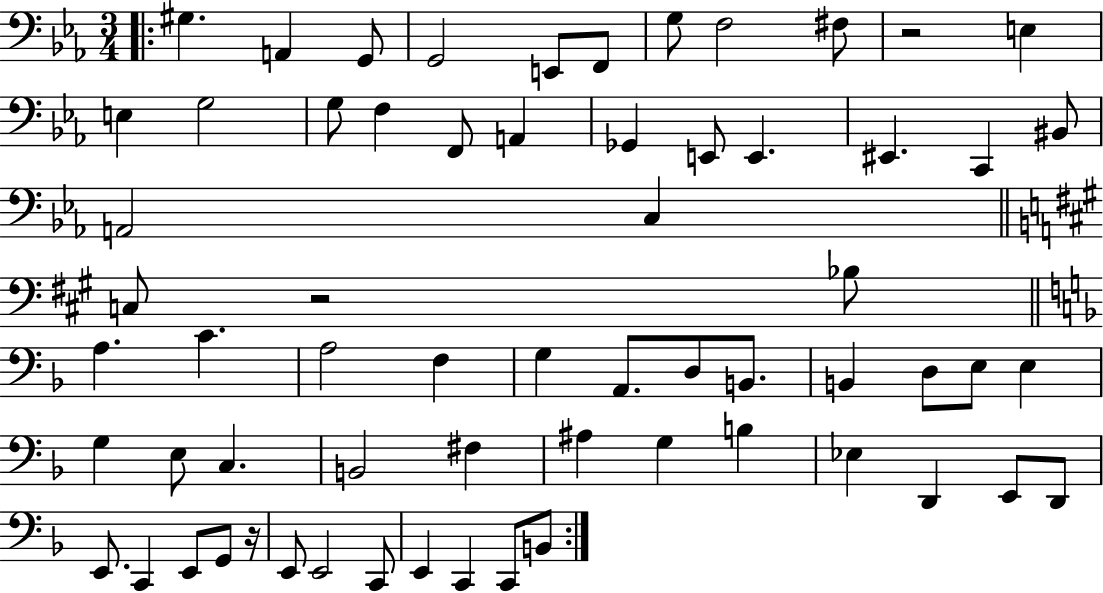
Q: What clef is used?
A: bass